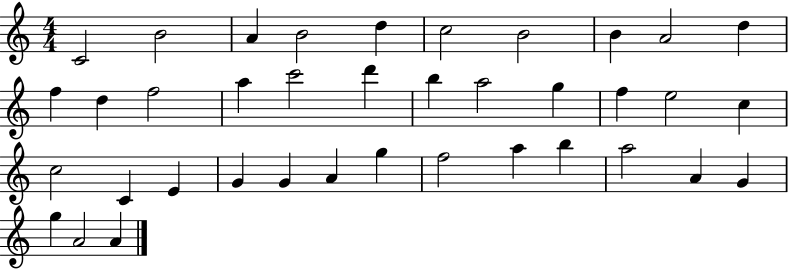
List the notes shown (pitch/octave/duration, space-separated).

C4/h B4/h A4/q B4/h D5/q C5/h B4/h B4/q A4/h D5/q F5/q D5/q F5/h A5/q C6/h D6/q B5/q A5/h G5/q F5/q E5/h C5/q C5/h C4/q E4/q G4/q G4/q A4/q G5/q F5/h A5/q B5/q A5/h A4/q G4/q G5/q A4/h A4/q